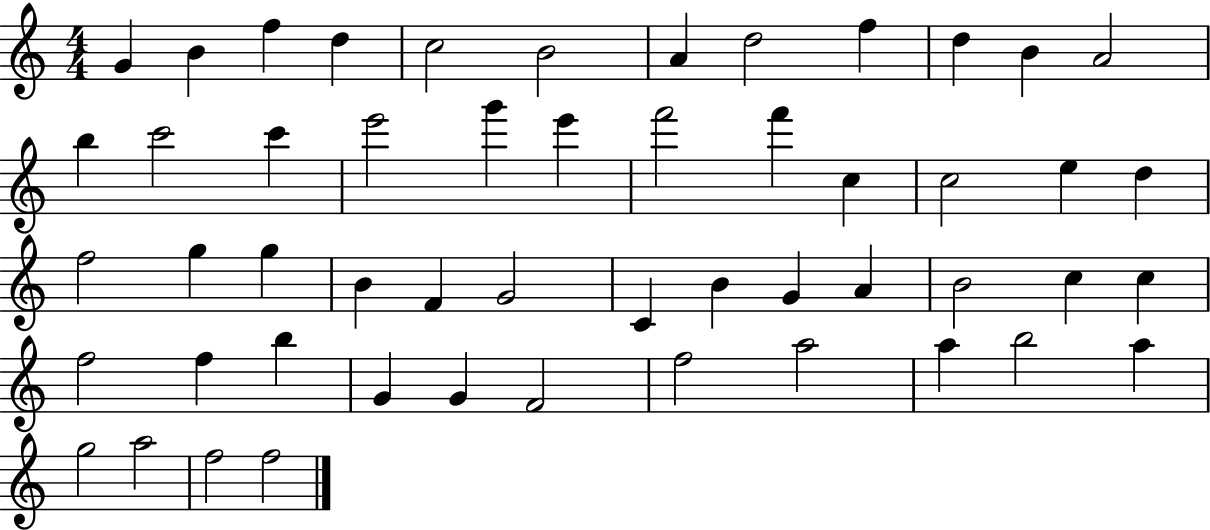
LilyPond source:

{
  \clef treble
  \numericTimeSignature
  \time 4/4
  \key c \major
  g'4 b'4 f''4 d''4 | c''2 b'2 | a'4 d''2 f''4 | d''4 b'4 a'2 | \break b''4 c'''2 c'''4 | e'''2 g'''4 e'''4 | f'''2 f'''4 c''4 | c''2 e''4 d''4 | \break f''2 g''4 g''4 | b'4 f'4 g'2 | c'4 b'4 g'4 a'4 | b'2 c''4 c''4 | \break f''2 f''4 b''4 | g'4 g'4 f'2 | f''2 a''2 | a''4 b''2 a''4 | \break g''2 a''2 | f''2 f''2 | \bar "|."
}